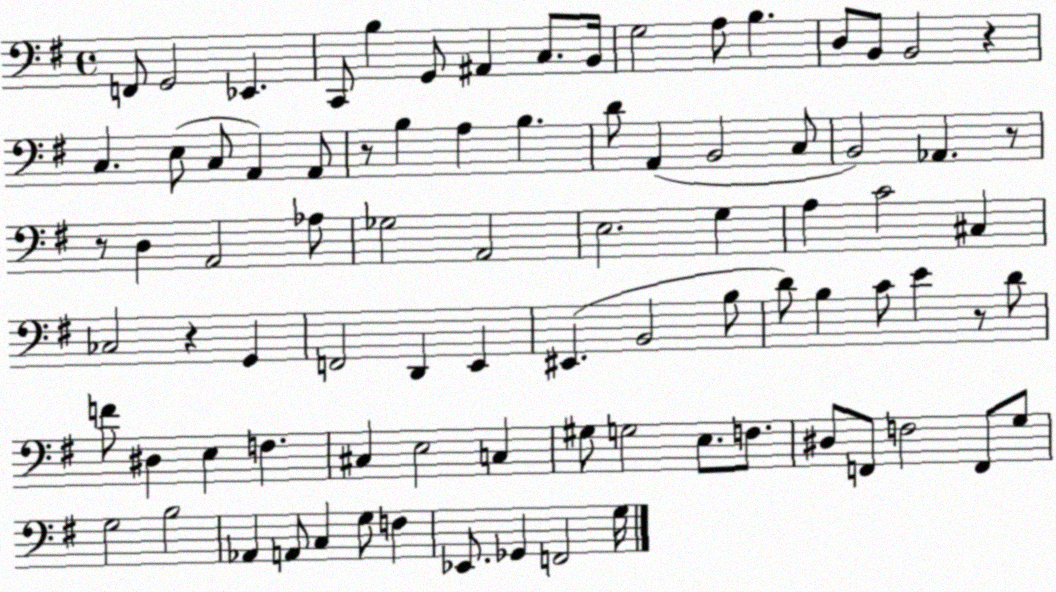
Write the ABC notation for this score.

X:1
T:
M:C
L:1/8
K:G clef=bass
=F,, G,,4 _E,,3 | C,, B,2 G,, ^A,,2 C,3/2 B,,/2 | G,4 A, B,3 | D, B,, B,,4 z2 |
C,3 (E, C, A,,2) A,, | z B,2 A,2 B,3 | D (A,,2 B,,4 C, | B,,4) _A,,3 z |
z D,2 A,,4 _A, | _G,4 A,,4 | E,6 G,2 | A,2 C4 ^C,2 |
_C,4 z2 G,,2 | =F,,4 D,,2 E,,2 | (^E,,3 B,,4 B, | D) B,2 C E2 z D |
=F ^D,2 E,2 =F,3 | ^C,2 E,4 =C,2 | ^G, =G,4 E,3/2 =F,3/2 | ^D, =F,, =F,4 =F,, G, |
G,4 B,4 | _A,,2 =A,, C,2 G, =F,2 | _E,,3/2 _G,,2 =F,,4 =G,/2 |]